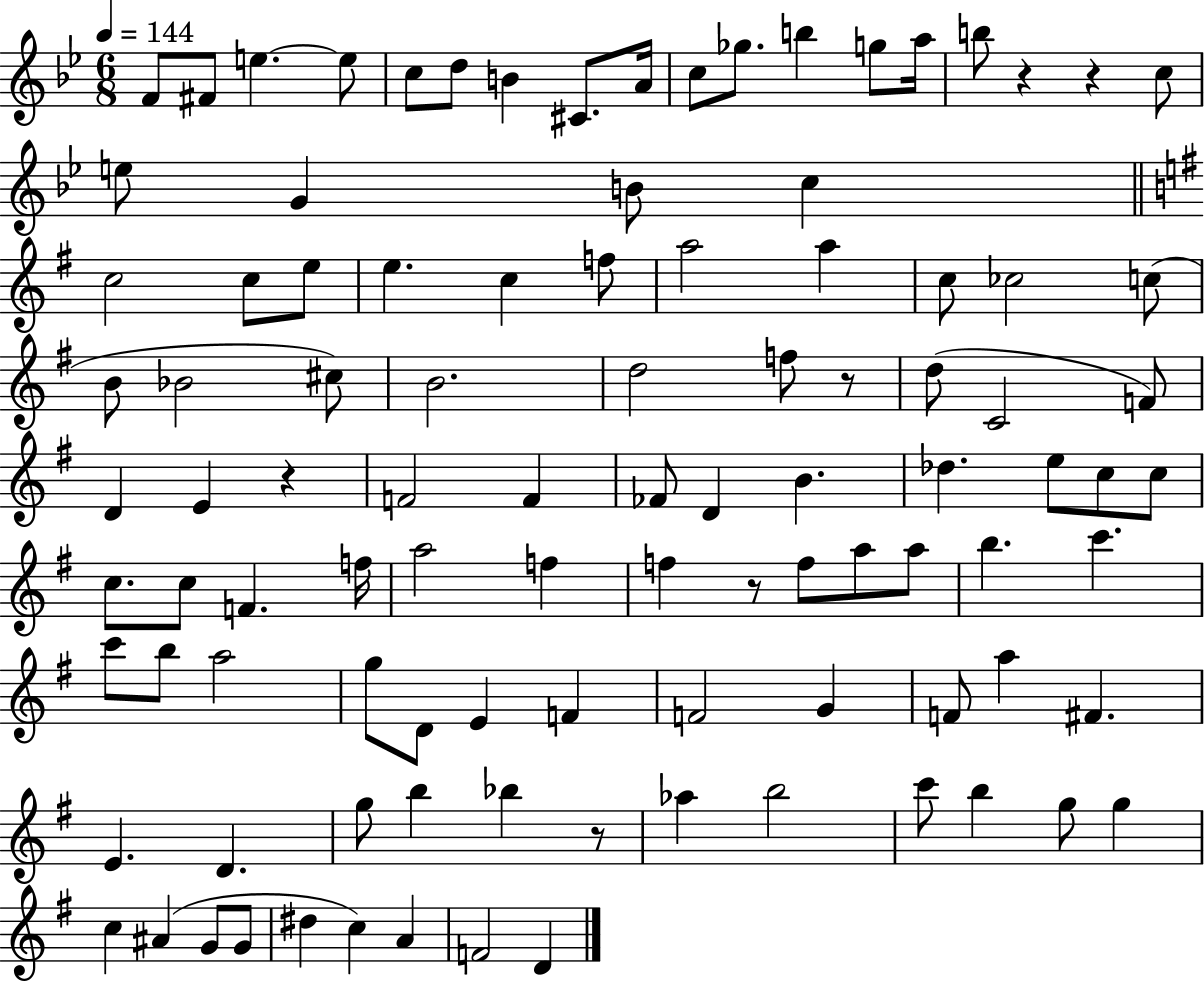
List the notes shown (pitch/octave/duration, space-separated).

F4/e F#4/e E5/q. E5/e C5/e D5/e B4/q C#4/e. A4/s C5/e Gb5/e. B5/q G5/e A5/s B5/e R/q R/q C5/e E5/e G4/q B4/e C5/q C5/h C5/e E5/e E5/q. C5/q F5/e A5/h A5/q C5/e Cb5/h C5/e B4/e Bb4/h C#5/e B4/h. D5/h F5/e R/e D5/e C4/h F4/e D4/q E4/q R/q F4/h F4/q Fb4/e D4/q B4/q. Db5/q. E5/e C5/e C5/e C5/e. C5/e F4/q. F5/s A5/h F5/q F5/q R/e F5/e A5/e A5/e B5/q. C6/q. C6/e B5/e A5/h G5/e D4/e E4/q F4/q F4/h G4/q F4/e A5/q F#4/q. E4/q. D4/q. G5/e B5/q Bb5/q R/e Ab5/q B5/h C6/e B5/q G5/e G5/q C5/q A#4/q G4/e G4/e D#5/q C5/q A4/q F4/h D4/q